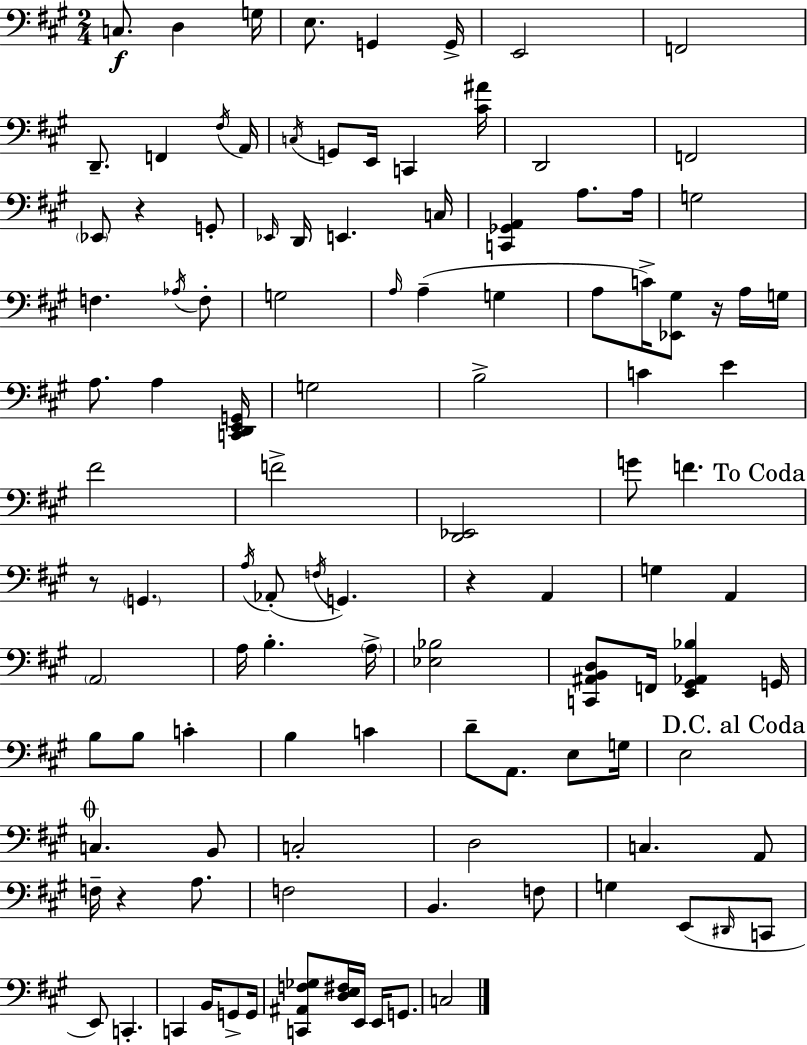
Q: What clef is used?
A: bass